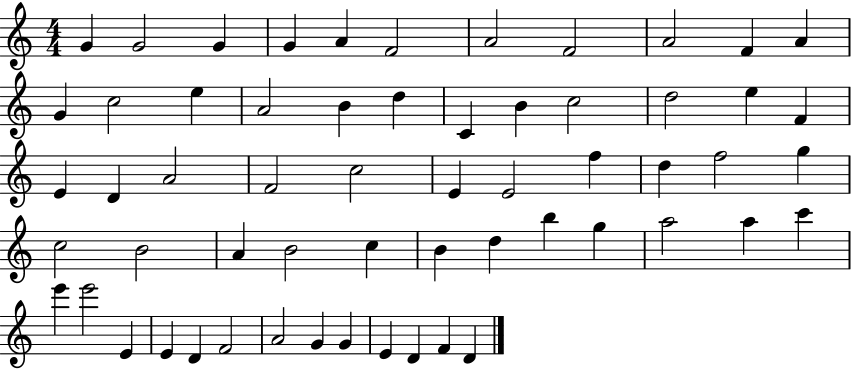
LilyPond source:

{
  \clef treble
  \numericTimeSignature
  \time 4/4
  \key c \major
  g'4 g'2 g'4 | g'4 a'4 f'2 | a'2 f'2 | a'2 f'4 a'4 | \break g'4 c''2 e''4 | a'2 b'4 d''4 | c'4 b'4 c''2 | d''2 e''4 f'4 | \break e'4 d'4 a'2 | f'2 c''2 | e'4 e'2 f''4 | d''4 f''2 g''4 | \break c''2 b'2 | a'4 b'2 c''4 | b'4 d''4 b''4 g''4 | a''2 a''4 c'''4 | \break e'''4 e'''2 e'4 | e'4 d'4 f'2 | a'2 g'4 g'4 | e'4 d'4 f'4 d'4 | \break \bar "|."
}